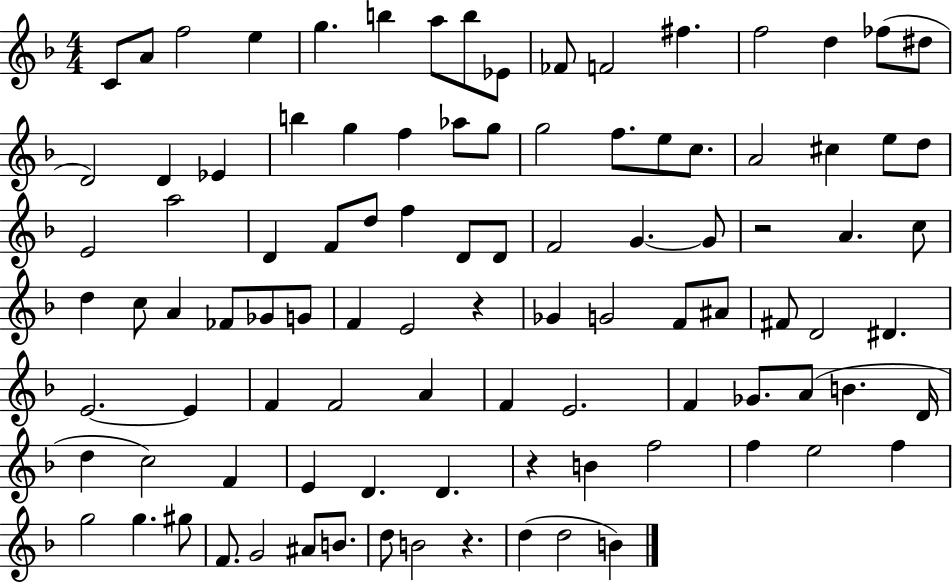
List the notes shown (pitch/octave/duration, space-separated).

C4/e A4/e F5/h E5/q G5/q. B5/q A5/e B5/e Eb4/e Fb4/e F4/h F#5/q. F5/h D5/q Fb5/e D#5/e D4/h D4/q Eb4/q B5/q G5/q F5/q Ab5/e G5/e G5/h F5/e. E5/e C5/e. A4/h C#5/q E5/e D5/e E4/h A5/h D4/q F4/e D5/e F5/q D4/e D4/e F4/h G4/q. G4/e R/h A4/q. C5/e D5/q C5/e A4/q Fb4/e Gb4/e G4/e F4/q E4/h R/q Gb4/q G4/h F4/e A#4/e F#4/e D4/h D#4/q. E4/h. E4/q F4/q F4/h A4/q F4/q E4/h. F4/q Gb4/e. A4/e B4/q. D4/s D5/q C5/h F4/q E4/q D4/q. D4/q. R/q B4/q F5/h F5/q E5/h F5/q G5/h G5/q. G#5/e F4/e. G4/h A#4/e B4/e. D5/e B4/h R/q. D5/q D5/h B4/q